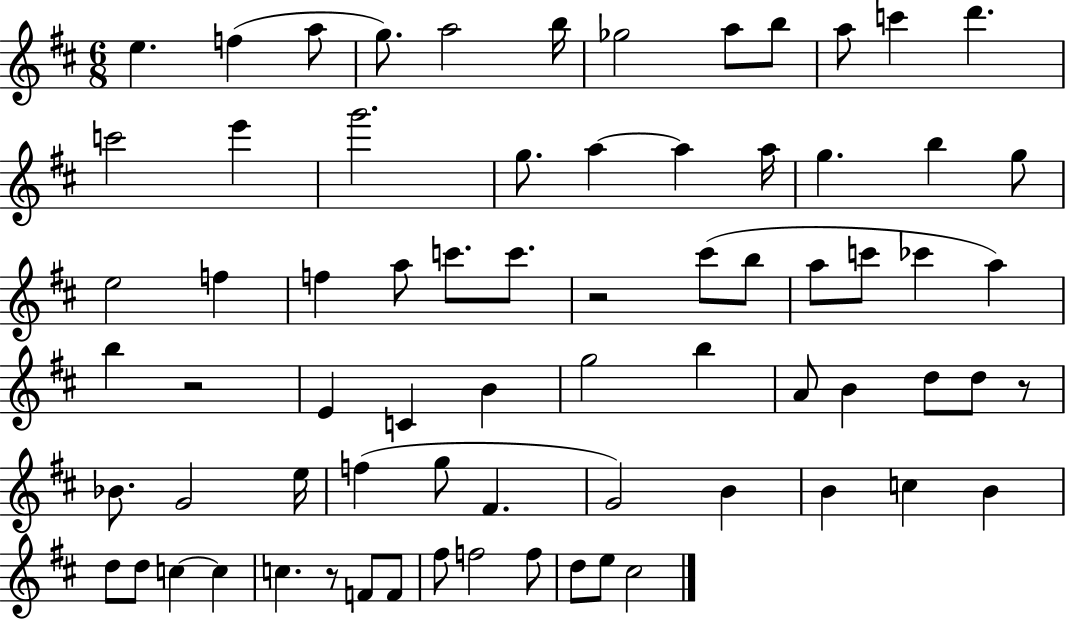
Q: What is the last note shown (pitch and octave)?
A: C#5